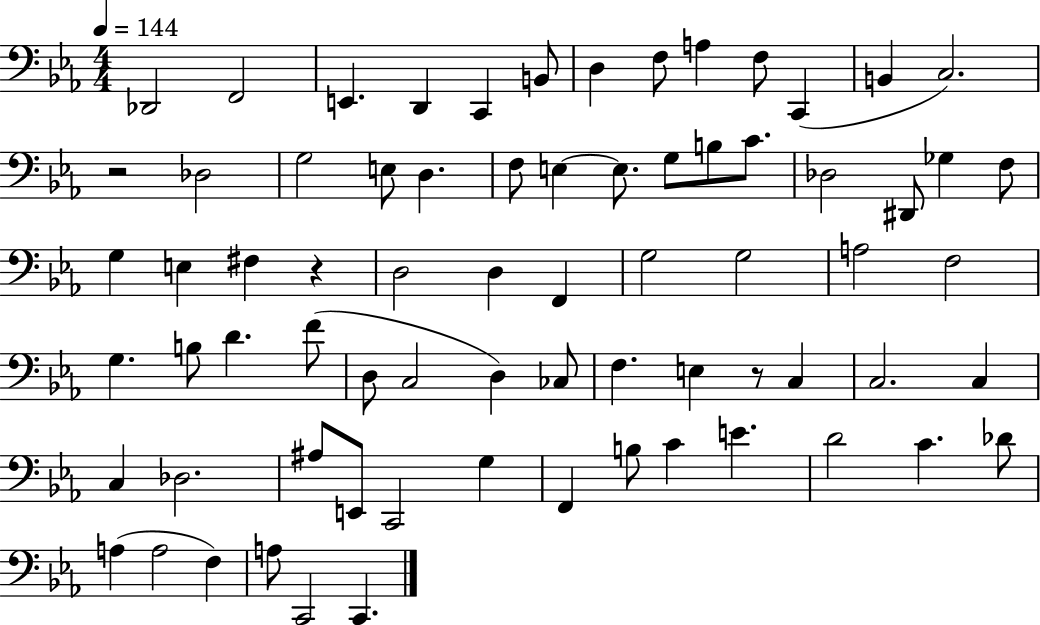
{
  \clef bass
  \numericTimeSignature
  \time 4/4
  \key ees \major
  \tempo 4 = 144
  des,2 f,2 | e,4. d,4 c,4 b,8 | d4 f8 a4 f8 c,4( | b,4 c2.) | \break r2 des2 | g2 e8 d4. | f8 e4~ e8. g8 b8 c'8. | des2 dis,8 ges4 f8 | \break g4 e4 fis4 r4 | d2 d4 f,4 | g2 g2 | a2 f2 | \break g4. b8 d'4. f'8( | d8 c2 d4) ces8 | f4. e4 r8 c4 | c2. c4 | \break c4 des2. | ais8 e,8 c,2 g4 | f,4 b8 c'4 e'4. | d'2 c'4. des'8 | \break a4( a2 f4) | a8 c,2 c,4. | \bar "|."
}